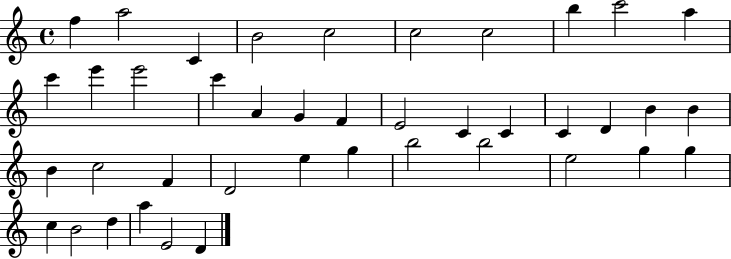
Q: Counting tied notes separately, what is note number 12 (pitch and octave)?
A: E6